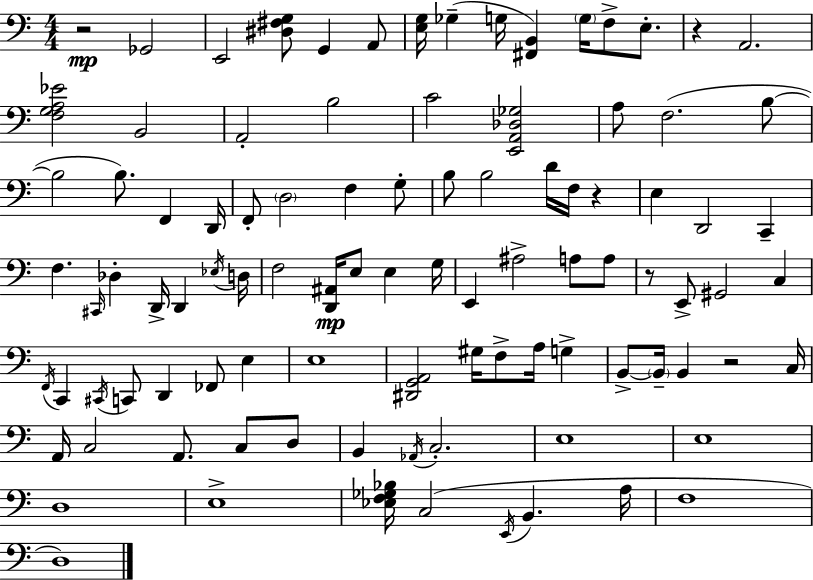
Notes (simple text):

R/h Gb2/h E2/h [D#3,F#3,G3]/e G2/q A2/e [E3,G3]/s Gb3/q G3/s [F#2,B2]/q G3/s F3/e E3/e. R/q A2/h. [F3,G3,A3,Eb4]/h B2/h A2/h B3/h C4/h [E2,A2,Db3,Gb3]/h A3/e F3/h. B3/e B3/h B3/e. F2/q D2/s F2/e D3/h F3/q G3/e B3/e B3/h D4/s F3/s R/q E3/q D2/h C2/q F3/q. {C#2/s} Db3/q D2/s D2/q {Eb3/s} D3/s F3/h [D2,A#2]/s E3/e E3/q G3/s E2/q A#3/h A3/e A3/e R/e E2/e G#2/h C3/q {F2/s} C2/q {C#2/s} C2/e D2/q Fb2/e E3/q E3/w [D#2,G2,A2]/h G#3/s F3/e A3/s G3/q B2/e B2/s B2/q R/h C3/s A2/s C3/h A2/e. C3/e D3/e B2/q {Ab2/s} C3/h. E3/w E3/w D3/w E3/w [Eb3,F3,Gb3,Bb3]/s C3/h {E2/s} B2/q. A3/s F3/w D3/w